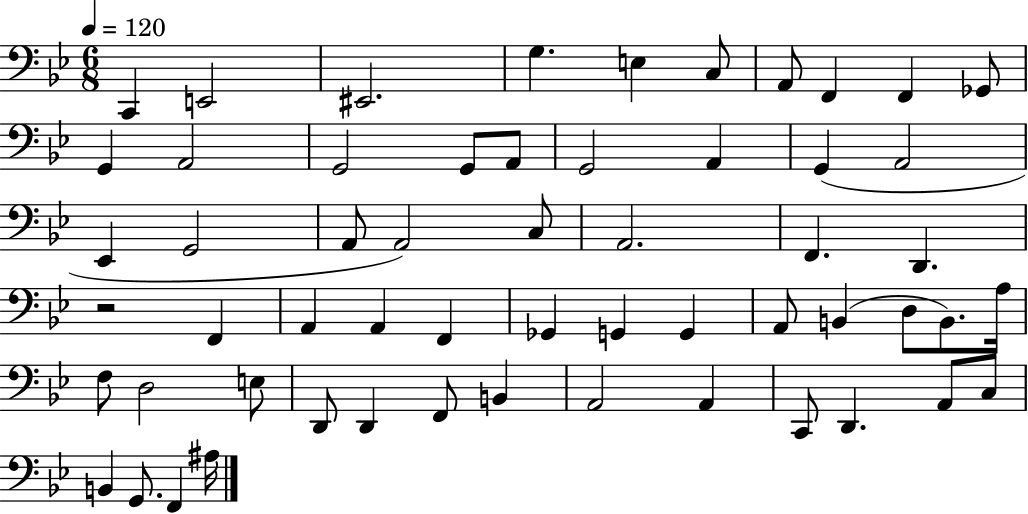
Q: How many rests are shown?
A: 1